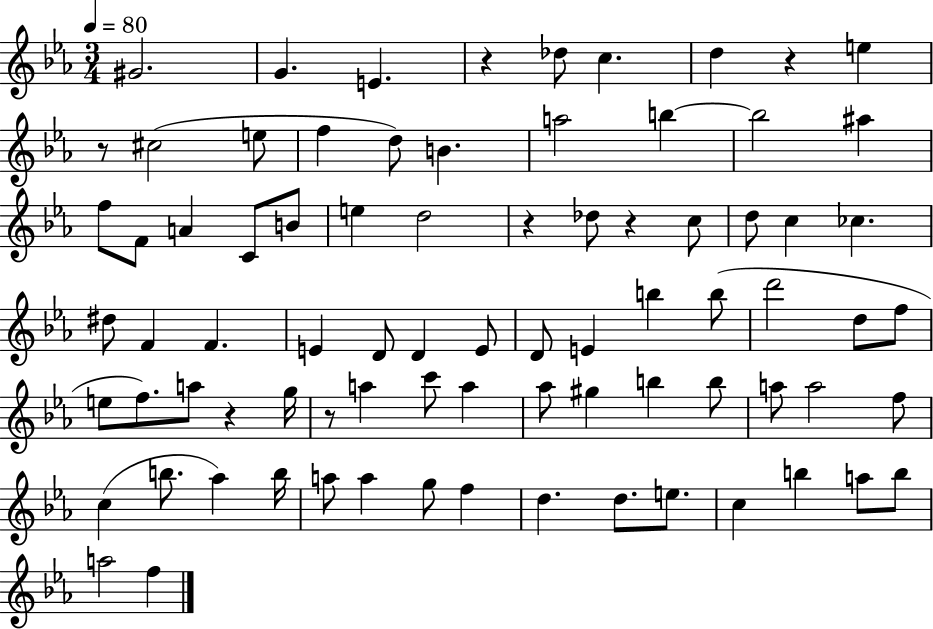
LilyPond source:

{
  \clef treble
  \numericTimeSignature
  \time 3/4
  \key ees \major
  \tempo 4 = 80
  gis'2. | g'4. e'4. | r4 des''8 c''4. | d''4 r4 e''4 | \break r8 cis''2( e''8 | f''4 d''8) b'4. | a''2 b''4~ | b''2 ais''4 | \break f''8 f'8 a'4 c'8 b'8 | e''4 d''2 | r4 des''8 r4 c''8 | d''8 c''4 ces''4. | \break dis''8 f'4 f'4. | e'4 d'8 d'4 e'8 | d'8 e'4 b''4 b''8( | d'''2 d''8 f''8 | \break e''8 f''8.) a''8 r4 g''16 | r8 a''4 c'''8 a''4 | aes''8 gis''4 b''4 b''8 | a''8 a''2 f''8 | \break c''4( b''8. aes''4) b''16 | a''8 a''4 g''8 f''4 | d''4. d''8. e''8. | c''4 b''4 a''8 b''8 | \break a''2 f''4 | \bar "|."
}